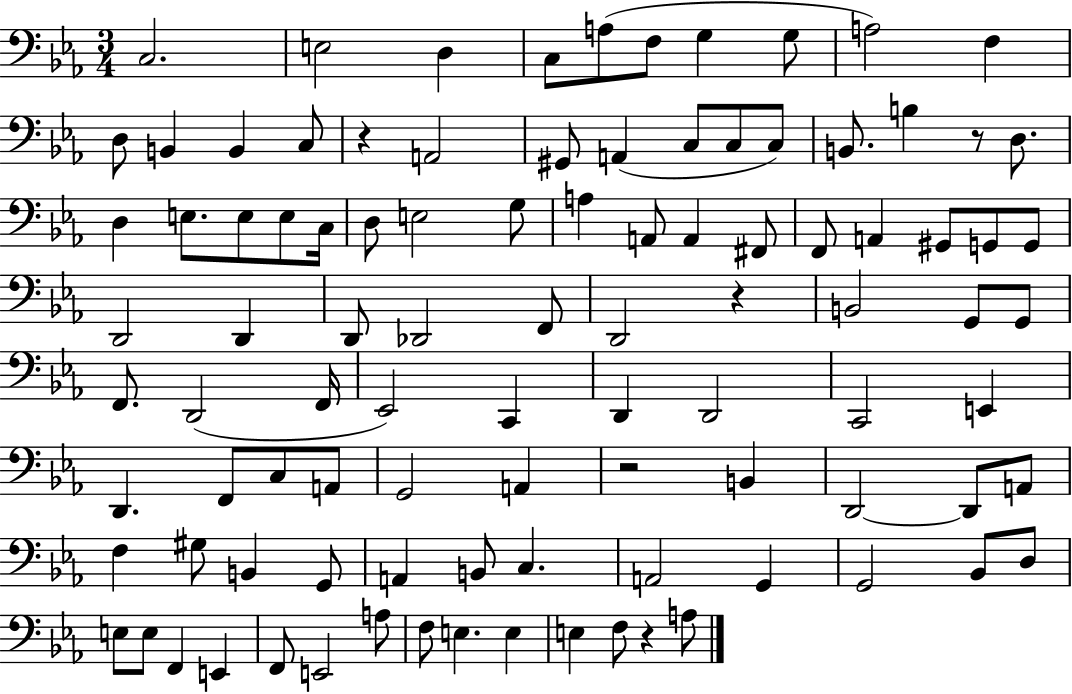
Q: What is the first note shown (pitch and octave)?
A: C3